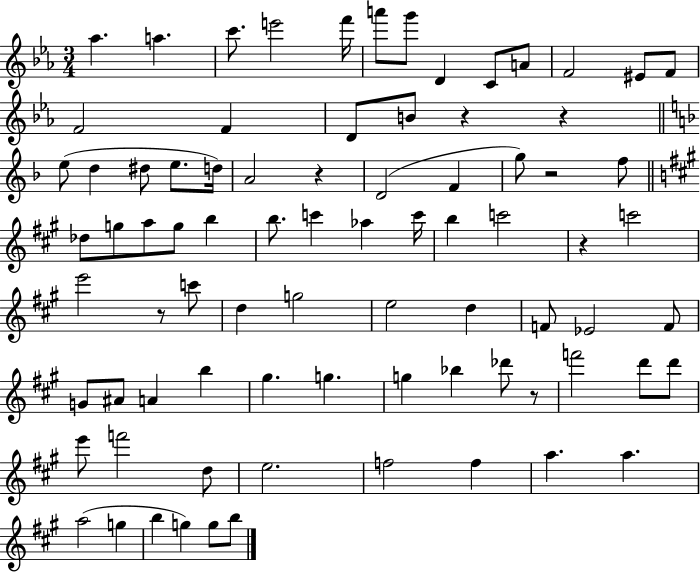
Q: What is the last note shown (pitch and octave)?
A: B5